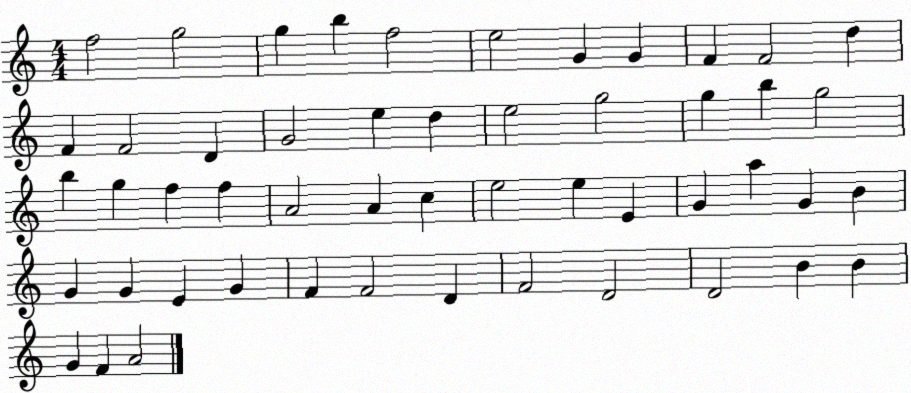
X:1
T:
M:4/4
L:1/8
K:C
f4 g4 | g2 b2 f4 | e4 G2 G2 | F2 F4 d2 |
F2 F4 D2 | G4 e2 d2 | e4 g4 | g2 b2 g4 |
b2 g2 f2 f2 | A4 A2 c2 | e4 e2 E2 | G2 a2 G2 B2 |
G2 G2 E2 G2 | F2 F4 D2 | F4 D4 | D4 B2 B2 |
G2 F2 A4 |]